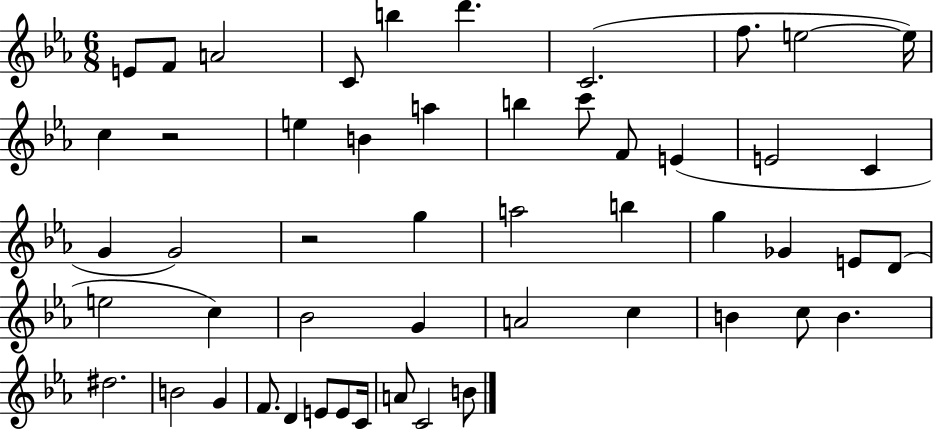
E4/e F4/e A4/h C4/e B5/q D6/q. C4/h. F5/e. E5/h E5/s C5/q R/h E5/q B4/q A5/q B5/q C6/e F4/e E4/q E4/h C4/q G4/q G4/h R/h G5/q A5/h B5/q G5/q Gb4/q E4/e D4/e E5/h C5/q Bb4/h G4/q A4/h C5/q B4/q C5/e B4/q. D#5/h. B4/h G4/q F4/e. D4/q E4/e E4/e C4/s A4/e C4/h B4/e